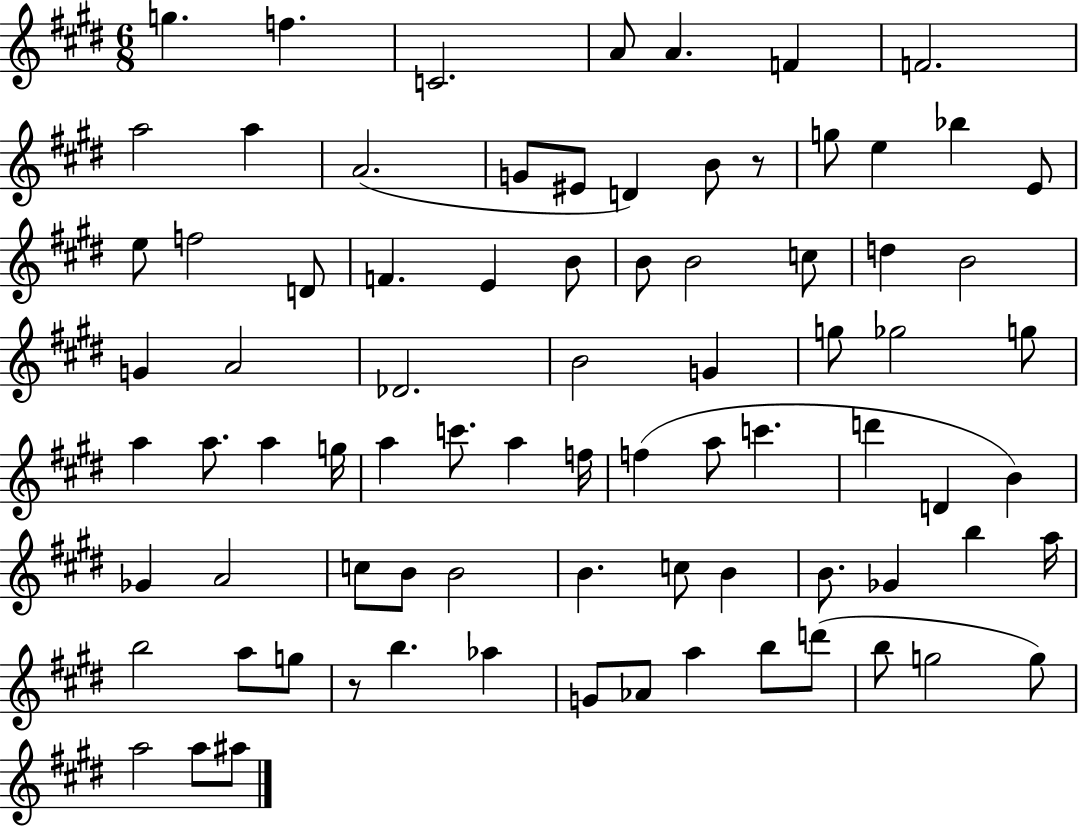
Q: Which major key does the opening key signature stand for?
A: E major